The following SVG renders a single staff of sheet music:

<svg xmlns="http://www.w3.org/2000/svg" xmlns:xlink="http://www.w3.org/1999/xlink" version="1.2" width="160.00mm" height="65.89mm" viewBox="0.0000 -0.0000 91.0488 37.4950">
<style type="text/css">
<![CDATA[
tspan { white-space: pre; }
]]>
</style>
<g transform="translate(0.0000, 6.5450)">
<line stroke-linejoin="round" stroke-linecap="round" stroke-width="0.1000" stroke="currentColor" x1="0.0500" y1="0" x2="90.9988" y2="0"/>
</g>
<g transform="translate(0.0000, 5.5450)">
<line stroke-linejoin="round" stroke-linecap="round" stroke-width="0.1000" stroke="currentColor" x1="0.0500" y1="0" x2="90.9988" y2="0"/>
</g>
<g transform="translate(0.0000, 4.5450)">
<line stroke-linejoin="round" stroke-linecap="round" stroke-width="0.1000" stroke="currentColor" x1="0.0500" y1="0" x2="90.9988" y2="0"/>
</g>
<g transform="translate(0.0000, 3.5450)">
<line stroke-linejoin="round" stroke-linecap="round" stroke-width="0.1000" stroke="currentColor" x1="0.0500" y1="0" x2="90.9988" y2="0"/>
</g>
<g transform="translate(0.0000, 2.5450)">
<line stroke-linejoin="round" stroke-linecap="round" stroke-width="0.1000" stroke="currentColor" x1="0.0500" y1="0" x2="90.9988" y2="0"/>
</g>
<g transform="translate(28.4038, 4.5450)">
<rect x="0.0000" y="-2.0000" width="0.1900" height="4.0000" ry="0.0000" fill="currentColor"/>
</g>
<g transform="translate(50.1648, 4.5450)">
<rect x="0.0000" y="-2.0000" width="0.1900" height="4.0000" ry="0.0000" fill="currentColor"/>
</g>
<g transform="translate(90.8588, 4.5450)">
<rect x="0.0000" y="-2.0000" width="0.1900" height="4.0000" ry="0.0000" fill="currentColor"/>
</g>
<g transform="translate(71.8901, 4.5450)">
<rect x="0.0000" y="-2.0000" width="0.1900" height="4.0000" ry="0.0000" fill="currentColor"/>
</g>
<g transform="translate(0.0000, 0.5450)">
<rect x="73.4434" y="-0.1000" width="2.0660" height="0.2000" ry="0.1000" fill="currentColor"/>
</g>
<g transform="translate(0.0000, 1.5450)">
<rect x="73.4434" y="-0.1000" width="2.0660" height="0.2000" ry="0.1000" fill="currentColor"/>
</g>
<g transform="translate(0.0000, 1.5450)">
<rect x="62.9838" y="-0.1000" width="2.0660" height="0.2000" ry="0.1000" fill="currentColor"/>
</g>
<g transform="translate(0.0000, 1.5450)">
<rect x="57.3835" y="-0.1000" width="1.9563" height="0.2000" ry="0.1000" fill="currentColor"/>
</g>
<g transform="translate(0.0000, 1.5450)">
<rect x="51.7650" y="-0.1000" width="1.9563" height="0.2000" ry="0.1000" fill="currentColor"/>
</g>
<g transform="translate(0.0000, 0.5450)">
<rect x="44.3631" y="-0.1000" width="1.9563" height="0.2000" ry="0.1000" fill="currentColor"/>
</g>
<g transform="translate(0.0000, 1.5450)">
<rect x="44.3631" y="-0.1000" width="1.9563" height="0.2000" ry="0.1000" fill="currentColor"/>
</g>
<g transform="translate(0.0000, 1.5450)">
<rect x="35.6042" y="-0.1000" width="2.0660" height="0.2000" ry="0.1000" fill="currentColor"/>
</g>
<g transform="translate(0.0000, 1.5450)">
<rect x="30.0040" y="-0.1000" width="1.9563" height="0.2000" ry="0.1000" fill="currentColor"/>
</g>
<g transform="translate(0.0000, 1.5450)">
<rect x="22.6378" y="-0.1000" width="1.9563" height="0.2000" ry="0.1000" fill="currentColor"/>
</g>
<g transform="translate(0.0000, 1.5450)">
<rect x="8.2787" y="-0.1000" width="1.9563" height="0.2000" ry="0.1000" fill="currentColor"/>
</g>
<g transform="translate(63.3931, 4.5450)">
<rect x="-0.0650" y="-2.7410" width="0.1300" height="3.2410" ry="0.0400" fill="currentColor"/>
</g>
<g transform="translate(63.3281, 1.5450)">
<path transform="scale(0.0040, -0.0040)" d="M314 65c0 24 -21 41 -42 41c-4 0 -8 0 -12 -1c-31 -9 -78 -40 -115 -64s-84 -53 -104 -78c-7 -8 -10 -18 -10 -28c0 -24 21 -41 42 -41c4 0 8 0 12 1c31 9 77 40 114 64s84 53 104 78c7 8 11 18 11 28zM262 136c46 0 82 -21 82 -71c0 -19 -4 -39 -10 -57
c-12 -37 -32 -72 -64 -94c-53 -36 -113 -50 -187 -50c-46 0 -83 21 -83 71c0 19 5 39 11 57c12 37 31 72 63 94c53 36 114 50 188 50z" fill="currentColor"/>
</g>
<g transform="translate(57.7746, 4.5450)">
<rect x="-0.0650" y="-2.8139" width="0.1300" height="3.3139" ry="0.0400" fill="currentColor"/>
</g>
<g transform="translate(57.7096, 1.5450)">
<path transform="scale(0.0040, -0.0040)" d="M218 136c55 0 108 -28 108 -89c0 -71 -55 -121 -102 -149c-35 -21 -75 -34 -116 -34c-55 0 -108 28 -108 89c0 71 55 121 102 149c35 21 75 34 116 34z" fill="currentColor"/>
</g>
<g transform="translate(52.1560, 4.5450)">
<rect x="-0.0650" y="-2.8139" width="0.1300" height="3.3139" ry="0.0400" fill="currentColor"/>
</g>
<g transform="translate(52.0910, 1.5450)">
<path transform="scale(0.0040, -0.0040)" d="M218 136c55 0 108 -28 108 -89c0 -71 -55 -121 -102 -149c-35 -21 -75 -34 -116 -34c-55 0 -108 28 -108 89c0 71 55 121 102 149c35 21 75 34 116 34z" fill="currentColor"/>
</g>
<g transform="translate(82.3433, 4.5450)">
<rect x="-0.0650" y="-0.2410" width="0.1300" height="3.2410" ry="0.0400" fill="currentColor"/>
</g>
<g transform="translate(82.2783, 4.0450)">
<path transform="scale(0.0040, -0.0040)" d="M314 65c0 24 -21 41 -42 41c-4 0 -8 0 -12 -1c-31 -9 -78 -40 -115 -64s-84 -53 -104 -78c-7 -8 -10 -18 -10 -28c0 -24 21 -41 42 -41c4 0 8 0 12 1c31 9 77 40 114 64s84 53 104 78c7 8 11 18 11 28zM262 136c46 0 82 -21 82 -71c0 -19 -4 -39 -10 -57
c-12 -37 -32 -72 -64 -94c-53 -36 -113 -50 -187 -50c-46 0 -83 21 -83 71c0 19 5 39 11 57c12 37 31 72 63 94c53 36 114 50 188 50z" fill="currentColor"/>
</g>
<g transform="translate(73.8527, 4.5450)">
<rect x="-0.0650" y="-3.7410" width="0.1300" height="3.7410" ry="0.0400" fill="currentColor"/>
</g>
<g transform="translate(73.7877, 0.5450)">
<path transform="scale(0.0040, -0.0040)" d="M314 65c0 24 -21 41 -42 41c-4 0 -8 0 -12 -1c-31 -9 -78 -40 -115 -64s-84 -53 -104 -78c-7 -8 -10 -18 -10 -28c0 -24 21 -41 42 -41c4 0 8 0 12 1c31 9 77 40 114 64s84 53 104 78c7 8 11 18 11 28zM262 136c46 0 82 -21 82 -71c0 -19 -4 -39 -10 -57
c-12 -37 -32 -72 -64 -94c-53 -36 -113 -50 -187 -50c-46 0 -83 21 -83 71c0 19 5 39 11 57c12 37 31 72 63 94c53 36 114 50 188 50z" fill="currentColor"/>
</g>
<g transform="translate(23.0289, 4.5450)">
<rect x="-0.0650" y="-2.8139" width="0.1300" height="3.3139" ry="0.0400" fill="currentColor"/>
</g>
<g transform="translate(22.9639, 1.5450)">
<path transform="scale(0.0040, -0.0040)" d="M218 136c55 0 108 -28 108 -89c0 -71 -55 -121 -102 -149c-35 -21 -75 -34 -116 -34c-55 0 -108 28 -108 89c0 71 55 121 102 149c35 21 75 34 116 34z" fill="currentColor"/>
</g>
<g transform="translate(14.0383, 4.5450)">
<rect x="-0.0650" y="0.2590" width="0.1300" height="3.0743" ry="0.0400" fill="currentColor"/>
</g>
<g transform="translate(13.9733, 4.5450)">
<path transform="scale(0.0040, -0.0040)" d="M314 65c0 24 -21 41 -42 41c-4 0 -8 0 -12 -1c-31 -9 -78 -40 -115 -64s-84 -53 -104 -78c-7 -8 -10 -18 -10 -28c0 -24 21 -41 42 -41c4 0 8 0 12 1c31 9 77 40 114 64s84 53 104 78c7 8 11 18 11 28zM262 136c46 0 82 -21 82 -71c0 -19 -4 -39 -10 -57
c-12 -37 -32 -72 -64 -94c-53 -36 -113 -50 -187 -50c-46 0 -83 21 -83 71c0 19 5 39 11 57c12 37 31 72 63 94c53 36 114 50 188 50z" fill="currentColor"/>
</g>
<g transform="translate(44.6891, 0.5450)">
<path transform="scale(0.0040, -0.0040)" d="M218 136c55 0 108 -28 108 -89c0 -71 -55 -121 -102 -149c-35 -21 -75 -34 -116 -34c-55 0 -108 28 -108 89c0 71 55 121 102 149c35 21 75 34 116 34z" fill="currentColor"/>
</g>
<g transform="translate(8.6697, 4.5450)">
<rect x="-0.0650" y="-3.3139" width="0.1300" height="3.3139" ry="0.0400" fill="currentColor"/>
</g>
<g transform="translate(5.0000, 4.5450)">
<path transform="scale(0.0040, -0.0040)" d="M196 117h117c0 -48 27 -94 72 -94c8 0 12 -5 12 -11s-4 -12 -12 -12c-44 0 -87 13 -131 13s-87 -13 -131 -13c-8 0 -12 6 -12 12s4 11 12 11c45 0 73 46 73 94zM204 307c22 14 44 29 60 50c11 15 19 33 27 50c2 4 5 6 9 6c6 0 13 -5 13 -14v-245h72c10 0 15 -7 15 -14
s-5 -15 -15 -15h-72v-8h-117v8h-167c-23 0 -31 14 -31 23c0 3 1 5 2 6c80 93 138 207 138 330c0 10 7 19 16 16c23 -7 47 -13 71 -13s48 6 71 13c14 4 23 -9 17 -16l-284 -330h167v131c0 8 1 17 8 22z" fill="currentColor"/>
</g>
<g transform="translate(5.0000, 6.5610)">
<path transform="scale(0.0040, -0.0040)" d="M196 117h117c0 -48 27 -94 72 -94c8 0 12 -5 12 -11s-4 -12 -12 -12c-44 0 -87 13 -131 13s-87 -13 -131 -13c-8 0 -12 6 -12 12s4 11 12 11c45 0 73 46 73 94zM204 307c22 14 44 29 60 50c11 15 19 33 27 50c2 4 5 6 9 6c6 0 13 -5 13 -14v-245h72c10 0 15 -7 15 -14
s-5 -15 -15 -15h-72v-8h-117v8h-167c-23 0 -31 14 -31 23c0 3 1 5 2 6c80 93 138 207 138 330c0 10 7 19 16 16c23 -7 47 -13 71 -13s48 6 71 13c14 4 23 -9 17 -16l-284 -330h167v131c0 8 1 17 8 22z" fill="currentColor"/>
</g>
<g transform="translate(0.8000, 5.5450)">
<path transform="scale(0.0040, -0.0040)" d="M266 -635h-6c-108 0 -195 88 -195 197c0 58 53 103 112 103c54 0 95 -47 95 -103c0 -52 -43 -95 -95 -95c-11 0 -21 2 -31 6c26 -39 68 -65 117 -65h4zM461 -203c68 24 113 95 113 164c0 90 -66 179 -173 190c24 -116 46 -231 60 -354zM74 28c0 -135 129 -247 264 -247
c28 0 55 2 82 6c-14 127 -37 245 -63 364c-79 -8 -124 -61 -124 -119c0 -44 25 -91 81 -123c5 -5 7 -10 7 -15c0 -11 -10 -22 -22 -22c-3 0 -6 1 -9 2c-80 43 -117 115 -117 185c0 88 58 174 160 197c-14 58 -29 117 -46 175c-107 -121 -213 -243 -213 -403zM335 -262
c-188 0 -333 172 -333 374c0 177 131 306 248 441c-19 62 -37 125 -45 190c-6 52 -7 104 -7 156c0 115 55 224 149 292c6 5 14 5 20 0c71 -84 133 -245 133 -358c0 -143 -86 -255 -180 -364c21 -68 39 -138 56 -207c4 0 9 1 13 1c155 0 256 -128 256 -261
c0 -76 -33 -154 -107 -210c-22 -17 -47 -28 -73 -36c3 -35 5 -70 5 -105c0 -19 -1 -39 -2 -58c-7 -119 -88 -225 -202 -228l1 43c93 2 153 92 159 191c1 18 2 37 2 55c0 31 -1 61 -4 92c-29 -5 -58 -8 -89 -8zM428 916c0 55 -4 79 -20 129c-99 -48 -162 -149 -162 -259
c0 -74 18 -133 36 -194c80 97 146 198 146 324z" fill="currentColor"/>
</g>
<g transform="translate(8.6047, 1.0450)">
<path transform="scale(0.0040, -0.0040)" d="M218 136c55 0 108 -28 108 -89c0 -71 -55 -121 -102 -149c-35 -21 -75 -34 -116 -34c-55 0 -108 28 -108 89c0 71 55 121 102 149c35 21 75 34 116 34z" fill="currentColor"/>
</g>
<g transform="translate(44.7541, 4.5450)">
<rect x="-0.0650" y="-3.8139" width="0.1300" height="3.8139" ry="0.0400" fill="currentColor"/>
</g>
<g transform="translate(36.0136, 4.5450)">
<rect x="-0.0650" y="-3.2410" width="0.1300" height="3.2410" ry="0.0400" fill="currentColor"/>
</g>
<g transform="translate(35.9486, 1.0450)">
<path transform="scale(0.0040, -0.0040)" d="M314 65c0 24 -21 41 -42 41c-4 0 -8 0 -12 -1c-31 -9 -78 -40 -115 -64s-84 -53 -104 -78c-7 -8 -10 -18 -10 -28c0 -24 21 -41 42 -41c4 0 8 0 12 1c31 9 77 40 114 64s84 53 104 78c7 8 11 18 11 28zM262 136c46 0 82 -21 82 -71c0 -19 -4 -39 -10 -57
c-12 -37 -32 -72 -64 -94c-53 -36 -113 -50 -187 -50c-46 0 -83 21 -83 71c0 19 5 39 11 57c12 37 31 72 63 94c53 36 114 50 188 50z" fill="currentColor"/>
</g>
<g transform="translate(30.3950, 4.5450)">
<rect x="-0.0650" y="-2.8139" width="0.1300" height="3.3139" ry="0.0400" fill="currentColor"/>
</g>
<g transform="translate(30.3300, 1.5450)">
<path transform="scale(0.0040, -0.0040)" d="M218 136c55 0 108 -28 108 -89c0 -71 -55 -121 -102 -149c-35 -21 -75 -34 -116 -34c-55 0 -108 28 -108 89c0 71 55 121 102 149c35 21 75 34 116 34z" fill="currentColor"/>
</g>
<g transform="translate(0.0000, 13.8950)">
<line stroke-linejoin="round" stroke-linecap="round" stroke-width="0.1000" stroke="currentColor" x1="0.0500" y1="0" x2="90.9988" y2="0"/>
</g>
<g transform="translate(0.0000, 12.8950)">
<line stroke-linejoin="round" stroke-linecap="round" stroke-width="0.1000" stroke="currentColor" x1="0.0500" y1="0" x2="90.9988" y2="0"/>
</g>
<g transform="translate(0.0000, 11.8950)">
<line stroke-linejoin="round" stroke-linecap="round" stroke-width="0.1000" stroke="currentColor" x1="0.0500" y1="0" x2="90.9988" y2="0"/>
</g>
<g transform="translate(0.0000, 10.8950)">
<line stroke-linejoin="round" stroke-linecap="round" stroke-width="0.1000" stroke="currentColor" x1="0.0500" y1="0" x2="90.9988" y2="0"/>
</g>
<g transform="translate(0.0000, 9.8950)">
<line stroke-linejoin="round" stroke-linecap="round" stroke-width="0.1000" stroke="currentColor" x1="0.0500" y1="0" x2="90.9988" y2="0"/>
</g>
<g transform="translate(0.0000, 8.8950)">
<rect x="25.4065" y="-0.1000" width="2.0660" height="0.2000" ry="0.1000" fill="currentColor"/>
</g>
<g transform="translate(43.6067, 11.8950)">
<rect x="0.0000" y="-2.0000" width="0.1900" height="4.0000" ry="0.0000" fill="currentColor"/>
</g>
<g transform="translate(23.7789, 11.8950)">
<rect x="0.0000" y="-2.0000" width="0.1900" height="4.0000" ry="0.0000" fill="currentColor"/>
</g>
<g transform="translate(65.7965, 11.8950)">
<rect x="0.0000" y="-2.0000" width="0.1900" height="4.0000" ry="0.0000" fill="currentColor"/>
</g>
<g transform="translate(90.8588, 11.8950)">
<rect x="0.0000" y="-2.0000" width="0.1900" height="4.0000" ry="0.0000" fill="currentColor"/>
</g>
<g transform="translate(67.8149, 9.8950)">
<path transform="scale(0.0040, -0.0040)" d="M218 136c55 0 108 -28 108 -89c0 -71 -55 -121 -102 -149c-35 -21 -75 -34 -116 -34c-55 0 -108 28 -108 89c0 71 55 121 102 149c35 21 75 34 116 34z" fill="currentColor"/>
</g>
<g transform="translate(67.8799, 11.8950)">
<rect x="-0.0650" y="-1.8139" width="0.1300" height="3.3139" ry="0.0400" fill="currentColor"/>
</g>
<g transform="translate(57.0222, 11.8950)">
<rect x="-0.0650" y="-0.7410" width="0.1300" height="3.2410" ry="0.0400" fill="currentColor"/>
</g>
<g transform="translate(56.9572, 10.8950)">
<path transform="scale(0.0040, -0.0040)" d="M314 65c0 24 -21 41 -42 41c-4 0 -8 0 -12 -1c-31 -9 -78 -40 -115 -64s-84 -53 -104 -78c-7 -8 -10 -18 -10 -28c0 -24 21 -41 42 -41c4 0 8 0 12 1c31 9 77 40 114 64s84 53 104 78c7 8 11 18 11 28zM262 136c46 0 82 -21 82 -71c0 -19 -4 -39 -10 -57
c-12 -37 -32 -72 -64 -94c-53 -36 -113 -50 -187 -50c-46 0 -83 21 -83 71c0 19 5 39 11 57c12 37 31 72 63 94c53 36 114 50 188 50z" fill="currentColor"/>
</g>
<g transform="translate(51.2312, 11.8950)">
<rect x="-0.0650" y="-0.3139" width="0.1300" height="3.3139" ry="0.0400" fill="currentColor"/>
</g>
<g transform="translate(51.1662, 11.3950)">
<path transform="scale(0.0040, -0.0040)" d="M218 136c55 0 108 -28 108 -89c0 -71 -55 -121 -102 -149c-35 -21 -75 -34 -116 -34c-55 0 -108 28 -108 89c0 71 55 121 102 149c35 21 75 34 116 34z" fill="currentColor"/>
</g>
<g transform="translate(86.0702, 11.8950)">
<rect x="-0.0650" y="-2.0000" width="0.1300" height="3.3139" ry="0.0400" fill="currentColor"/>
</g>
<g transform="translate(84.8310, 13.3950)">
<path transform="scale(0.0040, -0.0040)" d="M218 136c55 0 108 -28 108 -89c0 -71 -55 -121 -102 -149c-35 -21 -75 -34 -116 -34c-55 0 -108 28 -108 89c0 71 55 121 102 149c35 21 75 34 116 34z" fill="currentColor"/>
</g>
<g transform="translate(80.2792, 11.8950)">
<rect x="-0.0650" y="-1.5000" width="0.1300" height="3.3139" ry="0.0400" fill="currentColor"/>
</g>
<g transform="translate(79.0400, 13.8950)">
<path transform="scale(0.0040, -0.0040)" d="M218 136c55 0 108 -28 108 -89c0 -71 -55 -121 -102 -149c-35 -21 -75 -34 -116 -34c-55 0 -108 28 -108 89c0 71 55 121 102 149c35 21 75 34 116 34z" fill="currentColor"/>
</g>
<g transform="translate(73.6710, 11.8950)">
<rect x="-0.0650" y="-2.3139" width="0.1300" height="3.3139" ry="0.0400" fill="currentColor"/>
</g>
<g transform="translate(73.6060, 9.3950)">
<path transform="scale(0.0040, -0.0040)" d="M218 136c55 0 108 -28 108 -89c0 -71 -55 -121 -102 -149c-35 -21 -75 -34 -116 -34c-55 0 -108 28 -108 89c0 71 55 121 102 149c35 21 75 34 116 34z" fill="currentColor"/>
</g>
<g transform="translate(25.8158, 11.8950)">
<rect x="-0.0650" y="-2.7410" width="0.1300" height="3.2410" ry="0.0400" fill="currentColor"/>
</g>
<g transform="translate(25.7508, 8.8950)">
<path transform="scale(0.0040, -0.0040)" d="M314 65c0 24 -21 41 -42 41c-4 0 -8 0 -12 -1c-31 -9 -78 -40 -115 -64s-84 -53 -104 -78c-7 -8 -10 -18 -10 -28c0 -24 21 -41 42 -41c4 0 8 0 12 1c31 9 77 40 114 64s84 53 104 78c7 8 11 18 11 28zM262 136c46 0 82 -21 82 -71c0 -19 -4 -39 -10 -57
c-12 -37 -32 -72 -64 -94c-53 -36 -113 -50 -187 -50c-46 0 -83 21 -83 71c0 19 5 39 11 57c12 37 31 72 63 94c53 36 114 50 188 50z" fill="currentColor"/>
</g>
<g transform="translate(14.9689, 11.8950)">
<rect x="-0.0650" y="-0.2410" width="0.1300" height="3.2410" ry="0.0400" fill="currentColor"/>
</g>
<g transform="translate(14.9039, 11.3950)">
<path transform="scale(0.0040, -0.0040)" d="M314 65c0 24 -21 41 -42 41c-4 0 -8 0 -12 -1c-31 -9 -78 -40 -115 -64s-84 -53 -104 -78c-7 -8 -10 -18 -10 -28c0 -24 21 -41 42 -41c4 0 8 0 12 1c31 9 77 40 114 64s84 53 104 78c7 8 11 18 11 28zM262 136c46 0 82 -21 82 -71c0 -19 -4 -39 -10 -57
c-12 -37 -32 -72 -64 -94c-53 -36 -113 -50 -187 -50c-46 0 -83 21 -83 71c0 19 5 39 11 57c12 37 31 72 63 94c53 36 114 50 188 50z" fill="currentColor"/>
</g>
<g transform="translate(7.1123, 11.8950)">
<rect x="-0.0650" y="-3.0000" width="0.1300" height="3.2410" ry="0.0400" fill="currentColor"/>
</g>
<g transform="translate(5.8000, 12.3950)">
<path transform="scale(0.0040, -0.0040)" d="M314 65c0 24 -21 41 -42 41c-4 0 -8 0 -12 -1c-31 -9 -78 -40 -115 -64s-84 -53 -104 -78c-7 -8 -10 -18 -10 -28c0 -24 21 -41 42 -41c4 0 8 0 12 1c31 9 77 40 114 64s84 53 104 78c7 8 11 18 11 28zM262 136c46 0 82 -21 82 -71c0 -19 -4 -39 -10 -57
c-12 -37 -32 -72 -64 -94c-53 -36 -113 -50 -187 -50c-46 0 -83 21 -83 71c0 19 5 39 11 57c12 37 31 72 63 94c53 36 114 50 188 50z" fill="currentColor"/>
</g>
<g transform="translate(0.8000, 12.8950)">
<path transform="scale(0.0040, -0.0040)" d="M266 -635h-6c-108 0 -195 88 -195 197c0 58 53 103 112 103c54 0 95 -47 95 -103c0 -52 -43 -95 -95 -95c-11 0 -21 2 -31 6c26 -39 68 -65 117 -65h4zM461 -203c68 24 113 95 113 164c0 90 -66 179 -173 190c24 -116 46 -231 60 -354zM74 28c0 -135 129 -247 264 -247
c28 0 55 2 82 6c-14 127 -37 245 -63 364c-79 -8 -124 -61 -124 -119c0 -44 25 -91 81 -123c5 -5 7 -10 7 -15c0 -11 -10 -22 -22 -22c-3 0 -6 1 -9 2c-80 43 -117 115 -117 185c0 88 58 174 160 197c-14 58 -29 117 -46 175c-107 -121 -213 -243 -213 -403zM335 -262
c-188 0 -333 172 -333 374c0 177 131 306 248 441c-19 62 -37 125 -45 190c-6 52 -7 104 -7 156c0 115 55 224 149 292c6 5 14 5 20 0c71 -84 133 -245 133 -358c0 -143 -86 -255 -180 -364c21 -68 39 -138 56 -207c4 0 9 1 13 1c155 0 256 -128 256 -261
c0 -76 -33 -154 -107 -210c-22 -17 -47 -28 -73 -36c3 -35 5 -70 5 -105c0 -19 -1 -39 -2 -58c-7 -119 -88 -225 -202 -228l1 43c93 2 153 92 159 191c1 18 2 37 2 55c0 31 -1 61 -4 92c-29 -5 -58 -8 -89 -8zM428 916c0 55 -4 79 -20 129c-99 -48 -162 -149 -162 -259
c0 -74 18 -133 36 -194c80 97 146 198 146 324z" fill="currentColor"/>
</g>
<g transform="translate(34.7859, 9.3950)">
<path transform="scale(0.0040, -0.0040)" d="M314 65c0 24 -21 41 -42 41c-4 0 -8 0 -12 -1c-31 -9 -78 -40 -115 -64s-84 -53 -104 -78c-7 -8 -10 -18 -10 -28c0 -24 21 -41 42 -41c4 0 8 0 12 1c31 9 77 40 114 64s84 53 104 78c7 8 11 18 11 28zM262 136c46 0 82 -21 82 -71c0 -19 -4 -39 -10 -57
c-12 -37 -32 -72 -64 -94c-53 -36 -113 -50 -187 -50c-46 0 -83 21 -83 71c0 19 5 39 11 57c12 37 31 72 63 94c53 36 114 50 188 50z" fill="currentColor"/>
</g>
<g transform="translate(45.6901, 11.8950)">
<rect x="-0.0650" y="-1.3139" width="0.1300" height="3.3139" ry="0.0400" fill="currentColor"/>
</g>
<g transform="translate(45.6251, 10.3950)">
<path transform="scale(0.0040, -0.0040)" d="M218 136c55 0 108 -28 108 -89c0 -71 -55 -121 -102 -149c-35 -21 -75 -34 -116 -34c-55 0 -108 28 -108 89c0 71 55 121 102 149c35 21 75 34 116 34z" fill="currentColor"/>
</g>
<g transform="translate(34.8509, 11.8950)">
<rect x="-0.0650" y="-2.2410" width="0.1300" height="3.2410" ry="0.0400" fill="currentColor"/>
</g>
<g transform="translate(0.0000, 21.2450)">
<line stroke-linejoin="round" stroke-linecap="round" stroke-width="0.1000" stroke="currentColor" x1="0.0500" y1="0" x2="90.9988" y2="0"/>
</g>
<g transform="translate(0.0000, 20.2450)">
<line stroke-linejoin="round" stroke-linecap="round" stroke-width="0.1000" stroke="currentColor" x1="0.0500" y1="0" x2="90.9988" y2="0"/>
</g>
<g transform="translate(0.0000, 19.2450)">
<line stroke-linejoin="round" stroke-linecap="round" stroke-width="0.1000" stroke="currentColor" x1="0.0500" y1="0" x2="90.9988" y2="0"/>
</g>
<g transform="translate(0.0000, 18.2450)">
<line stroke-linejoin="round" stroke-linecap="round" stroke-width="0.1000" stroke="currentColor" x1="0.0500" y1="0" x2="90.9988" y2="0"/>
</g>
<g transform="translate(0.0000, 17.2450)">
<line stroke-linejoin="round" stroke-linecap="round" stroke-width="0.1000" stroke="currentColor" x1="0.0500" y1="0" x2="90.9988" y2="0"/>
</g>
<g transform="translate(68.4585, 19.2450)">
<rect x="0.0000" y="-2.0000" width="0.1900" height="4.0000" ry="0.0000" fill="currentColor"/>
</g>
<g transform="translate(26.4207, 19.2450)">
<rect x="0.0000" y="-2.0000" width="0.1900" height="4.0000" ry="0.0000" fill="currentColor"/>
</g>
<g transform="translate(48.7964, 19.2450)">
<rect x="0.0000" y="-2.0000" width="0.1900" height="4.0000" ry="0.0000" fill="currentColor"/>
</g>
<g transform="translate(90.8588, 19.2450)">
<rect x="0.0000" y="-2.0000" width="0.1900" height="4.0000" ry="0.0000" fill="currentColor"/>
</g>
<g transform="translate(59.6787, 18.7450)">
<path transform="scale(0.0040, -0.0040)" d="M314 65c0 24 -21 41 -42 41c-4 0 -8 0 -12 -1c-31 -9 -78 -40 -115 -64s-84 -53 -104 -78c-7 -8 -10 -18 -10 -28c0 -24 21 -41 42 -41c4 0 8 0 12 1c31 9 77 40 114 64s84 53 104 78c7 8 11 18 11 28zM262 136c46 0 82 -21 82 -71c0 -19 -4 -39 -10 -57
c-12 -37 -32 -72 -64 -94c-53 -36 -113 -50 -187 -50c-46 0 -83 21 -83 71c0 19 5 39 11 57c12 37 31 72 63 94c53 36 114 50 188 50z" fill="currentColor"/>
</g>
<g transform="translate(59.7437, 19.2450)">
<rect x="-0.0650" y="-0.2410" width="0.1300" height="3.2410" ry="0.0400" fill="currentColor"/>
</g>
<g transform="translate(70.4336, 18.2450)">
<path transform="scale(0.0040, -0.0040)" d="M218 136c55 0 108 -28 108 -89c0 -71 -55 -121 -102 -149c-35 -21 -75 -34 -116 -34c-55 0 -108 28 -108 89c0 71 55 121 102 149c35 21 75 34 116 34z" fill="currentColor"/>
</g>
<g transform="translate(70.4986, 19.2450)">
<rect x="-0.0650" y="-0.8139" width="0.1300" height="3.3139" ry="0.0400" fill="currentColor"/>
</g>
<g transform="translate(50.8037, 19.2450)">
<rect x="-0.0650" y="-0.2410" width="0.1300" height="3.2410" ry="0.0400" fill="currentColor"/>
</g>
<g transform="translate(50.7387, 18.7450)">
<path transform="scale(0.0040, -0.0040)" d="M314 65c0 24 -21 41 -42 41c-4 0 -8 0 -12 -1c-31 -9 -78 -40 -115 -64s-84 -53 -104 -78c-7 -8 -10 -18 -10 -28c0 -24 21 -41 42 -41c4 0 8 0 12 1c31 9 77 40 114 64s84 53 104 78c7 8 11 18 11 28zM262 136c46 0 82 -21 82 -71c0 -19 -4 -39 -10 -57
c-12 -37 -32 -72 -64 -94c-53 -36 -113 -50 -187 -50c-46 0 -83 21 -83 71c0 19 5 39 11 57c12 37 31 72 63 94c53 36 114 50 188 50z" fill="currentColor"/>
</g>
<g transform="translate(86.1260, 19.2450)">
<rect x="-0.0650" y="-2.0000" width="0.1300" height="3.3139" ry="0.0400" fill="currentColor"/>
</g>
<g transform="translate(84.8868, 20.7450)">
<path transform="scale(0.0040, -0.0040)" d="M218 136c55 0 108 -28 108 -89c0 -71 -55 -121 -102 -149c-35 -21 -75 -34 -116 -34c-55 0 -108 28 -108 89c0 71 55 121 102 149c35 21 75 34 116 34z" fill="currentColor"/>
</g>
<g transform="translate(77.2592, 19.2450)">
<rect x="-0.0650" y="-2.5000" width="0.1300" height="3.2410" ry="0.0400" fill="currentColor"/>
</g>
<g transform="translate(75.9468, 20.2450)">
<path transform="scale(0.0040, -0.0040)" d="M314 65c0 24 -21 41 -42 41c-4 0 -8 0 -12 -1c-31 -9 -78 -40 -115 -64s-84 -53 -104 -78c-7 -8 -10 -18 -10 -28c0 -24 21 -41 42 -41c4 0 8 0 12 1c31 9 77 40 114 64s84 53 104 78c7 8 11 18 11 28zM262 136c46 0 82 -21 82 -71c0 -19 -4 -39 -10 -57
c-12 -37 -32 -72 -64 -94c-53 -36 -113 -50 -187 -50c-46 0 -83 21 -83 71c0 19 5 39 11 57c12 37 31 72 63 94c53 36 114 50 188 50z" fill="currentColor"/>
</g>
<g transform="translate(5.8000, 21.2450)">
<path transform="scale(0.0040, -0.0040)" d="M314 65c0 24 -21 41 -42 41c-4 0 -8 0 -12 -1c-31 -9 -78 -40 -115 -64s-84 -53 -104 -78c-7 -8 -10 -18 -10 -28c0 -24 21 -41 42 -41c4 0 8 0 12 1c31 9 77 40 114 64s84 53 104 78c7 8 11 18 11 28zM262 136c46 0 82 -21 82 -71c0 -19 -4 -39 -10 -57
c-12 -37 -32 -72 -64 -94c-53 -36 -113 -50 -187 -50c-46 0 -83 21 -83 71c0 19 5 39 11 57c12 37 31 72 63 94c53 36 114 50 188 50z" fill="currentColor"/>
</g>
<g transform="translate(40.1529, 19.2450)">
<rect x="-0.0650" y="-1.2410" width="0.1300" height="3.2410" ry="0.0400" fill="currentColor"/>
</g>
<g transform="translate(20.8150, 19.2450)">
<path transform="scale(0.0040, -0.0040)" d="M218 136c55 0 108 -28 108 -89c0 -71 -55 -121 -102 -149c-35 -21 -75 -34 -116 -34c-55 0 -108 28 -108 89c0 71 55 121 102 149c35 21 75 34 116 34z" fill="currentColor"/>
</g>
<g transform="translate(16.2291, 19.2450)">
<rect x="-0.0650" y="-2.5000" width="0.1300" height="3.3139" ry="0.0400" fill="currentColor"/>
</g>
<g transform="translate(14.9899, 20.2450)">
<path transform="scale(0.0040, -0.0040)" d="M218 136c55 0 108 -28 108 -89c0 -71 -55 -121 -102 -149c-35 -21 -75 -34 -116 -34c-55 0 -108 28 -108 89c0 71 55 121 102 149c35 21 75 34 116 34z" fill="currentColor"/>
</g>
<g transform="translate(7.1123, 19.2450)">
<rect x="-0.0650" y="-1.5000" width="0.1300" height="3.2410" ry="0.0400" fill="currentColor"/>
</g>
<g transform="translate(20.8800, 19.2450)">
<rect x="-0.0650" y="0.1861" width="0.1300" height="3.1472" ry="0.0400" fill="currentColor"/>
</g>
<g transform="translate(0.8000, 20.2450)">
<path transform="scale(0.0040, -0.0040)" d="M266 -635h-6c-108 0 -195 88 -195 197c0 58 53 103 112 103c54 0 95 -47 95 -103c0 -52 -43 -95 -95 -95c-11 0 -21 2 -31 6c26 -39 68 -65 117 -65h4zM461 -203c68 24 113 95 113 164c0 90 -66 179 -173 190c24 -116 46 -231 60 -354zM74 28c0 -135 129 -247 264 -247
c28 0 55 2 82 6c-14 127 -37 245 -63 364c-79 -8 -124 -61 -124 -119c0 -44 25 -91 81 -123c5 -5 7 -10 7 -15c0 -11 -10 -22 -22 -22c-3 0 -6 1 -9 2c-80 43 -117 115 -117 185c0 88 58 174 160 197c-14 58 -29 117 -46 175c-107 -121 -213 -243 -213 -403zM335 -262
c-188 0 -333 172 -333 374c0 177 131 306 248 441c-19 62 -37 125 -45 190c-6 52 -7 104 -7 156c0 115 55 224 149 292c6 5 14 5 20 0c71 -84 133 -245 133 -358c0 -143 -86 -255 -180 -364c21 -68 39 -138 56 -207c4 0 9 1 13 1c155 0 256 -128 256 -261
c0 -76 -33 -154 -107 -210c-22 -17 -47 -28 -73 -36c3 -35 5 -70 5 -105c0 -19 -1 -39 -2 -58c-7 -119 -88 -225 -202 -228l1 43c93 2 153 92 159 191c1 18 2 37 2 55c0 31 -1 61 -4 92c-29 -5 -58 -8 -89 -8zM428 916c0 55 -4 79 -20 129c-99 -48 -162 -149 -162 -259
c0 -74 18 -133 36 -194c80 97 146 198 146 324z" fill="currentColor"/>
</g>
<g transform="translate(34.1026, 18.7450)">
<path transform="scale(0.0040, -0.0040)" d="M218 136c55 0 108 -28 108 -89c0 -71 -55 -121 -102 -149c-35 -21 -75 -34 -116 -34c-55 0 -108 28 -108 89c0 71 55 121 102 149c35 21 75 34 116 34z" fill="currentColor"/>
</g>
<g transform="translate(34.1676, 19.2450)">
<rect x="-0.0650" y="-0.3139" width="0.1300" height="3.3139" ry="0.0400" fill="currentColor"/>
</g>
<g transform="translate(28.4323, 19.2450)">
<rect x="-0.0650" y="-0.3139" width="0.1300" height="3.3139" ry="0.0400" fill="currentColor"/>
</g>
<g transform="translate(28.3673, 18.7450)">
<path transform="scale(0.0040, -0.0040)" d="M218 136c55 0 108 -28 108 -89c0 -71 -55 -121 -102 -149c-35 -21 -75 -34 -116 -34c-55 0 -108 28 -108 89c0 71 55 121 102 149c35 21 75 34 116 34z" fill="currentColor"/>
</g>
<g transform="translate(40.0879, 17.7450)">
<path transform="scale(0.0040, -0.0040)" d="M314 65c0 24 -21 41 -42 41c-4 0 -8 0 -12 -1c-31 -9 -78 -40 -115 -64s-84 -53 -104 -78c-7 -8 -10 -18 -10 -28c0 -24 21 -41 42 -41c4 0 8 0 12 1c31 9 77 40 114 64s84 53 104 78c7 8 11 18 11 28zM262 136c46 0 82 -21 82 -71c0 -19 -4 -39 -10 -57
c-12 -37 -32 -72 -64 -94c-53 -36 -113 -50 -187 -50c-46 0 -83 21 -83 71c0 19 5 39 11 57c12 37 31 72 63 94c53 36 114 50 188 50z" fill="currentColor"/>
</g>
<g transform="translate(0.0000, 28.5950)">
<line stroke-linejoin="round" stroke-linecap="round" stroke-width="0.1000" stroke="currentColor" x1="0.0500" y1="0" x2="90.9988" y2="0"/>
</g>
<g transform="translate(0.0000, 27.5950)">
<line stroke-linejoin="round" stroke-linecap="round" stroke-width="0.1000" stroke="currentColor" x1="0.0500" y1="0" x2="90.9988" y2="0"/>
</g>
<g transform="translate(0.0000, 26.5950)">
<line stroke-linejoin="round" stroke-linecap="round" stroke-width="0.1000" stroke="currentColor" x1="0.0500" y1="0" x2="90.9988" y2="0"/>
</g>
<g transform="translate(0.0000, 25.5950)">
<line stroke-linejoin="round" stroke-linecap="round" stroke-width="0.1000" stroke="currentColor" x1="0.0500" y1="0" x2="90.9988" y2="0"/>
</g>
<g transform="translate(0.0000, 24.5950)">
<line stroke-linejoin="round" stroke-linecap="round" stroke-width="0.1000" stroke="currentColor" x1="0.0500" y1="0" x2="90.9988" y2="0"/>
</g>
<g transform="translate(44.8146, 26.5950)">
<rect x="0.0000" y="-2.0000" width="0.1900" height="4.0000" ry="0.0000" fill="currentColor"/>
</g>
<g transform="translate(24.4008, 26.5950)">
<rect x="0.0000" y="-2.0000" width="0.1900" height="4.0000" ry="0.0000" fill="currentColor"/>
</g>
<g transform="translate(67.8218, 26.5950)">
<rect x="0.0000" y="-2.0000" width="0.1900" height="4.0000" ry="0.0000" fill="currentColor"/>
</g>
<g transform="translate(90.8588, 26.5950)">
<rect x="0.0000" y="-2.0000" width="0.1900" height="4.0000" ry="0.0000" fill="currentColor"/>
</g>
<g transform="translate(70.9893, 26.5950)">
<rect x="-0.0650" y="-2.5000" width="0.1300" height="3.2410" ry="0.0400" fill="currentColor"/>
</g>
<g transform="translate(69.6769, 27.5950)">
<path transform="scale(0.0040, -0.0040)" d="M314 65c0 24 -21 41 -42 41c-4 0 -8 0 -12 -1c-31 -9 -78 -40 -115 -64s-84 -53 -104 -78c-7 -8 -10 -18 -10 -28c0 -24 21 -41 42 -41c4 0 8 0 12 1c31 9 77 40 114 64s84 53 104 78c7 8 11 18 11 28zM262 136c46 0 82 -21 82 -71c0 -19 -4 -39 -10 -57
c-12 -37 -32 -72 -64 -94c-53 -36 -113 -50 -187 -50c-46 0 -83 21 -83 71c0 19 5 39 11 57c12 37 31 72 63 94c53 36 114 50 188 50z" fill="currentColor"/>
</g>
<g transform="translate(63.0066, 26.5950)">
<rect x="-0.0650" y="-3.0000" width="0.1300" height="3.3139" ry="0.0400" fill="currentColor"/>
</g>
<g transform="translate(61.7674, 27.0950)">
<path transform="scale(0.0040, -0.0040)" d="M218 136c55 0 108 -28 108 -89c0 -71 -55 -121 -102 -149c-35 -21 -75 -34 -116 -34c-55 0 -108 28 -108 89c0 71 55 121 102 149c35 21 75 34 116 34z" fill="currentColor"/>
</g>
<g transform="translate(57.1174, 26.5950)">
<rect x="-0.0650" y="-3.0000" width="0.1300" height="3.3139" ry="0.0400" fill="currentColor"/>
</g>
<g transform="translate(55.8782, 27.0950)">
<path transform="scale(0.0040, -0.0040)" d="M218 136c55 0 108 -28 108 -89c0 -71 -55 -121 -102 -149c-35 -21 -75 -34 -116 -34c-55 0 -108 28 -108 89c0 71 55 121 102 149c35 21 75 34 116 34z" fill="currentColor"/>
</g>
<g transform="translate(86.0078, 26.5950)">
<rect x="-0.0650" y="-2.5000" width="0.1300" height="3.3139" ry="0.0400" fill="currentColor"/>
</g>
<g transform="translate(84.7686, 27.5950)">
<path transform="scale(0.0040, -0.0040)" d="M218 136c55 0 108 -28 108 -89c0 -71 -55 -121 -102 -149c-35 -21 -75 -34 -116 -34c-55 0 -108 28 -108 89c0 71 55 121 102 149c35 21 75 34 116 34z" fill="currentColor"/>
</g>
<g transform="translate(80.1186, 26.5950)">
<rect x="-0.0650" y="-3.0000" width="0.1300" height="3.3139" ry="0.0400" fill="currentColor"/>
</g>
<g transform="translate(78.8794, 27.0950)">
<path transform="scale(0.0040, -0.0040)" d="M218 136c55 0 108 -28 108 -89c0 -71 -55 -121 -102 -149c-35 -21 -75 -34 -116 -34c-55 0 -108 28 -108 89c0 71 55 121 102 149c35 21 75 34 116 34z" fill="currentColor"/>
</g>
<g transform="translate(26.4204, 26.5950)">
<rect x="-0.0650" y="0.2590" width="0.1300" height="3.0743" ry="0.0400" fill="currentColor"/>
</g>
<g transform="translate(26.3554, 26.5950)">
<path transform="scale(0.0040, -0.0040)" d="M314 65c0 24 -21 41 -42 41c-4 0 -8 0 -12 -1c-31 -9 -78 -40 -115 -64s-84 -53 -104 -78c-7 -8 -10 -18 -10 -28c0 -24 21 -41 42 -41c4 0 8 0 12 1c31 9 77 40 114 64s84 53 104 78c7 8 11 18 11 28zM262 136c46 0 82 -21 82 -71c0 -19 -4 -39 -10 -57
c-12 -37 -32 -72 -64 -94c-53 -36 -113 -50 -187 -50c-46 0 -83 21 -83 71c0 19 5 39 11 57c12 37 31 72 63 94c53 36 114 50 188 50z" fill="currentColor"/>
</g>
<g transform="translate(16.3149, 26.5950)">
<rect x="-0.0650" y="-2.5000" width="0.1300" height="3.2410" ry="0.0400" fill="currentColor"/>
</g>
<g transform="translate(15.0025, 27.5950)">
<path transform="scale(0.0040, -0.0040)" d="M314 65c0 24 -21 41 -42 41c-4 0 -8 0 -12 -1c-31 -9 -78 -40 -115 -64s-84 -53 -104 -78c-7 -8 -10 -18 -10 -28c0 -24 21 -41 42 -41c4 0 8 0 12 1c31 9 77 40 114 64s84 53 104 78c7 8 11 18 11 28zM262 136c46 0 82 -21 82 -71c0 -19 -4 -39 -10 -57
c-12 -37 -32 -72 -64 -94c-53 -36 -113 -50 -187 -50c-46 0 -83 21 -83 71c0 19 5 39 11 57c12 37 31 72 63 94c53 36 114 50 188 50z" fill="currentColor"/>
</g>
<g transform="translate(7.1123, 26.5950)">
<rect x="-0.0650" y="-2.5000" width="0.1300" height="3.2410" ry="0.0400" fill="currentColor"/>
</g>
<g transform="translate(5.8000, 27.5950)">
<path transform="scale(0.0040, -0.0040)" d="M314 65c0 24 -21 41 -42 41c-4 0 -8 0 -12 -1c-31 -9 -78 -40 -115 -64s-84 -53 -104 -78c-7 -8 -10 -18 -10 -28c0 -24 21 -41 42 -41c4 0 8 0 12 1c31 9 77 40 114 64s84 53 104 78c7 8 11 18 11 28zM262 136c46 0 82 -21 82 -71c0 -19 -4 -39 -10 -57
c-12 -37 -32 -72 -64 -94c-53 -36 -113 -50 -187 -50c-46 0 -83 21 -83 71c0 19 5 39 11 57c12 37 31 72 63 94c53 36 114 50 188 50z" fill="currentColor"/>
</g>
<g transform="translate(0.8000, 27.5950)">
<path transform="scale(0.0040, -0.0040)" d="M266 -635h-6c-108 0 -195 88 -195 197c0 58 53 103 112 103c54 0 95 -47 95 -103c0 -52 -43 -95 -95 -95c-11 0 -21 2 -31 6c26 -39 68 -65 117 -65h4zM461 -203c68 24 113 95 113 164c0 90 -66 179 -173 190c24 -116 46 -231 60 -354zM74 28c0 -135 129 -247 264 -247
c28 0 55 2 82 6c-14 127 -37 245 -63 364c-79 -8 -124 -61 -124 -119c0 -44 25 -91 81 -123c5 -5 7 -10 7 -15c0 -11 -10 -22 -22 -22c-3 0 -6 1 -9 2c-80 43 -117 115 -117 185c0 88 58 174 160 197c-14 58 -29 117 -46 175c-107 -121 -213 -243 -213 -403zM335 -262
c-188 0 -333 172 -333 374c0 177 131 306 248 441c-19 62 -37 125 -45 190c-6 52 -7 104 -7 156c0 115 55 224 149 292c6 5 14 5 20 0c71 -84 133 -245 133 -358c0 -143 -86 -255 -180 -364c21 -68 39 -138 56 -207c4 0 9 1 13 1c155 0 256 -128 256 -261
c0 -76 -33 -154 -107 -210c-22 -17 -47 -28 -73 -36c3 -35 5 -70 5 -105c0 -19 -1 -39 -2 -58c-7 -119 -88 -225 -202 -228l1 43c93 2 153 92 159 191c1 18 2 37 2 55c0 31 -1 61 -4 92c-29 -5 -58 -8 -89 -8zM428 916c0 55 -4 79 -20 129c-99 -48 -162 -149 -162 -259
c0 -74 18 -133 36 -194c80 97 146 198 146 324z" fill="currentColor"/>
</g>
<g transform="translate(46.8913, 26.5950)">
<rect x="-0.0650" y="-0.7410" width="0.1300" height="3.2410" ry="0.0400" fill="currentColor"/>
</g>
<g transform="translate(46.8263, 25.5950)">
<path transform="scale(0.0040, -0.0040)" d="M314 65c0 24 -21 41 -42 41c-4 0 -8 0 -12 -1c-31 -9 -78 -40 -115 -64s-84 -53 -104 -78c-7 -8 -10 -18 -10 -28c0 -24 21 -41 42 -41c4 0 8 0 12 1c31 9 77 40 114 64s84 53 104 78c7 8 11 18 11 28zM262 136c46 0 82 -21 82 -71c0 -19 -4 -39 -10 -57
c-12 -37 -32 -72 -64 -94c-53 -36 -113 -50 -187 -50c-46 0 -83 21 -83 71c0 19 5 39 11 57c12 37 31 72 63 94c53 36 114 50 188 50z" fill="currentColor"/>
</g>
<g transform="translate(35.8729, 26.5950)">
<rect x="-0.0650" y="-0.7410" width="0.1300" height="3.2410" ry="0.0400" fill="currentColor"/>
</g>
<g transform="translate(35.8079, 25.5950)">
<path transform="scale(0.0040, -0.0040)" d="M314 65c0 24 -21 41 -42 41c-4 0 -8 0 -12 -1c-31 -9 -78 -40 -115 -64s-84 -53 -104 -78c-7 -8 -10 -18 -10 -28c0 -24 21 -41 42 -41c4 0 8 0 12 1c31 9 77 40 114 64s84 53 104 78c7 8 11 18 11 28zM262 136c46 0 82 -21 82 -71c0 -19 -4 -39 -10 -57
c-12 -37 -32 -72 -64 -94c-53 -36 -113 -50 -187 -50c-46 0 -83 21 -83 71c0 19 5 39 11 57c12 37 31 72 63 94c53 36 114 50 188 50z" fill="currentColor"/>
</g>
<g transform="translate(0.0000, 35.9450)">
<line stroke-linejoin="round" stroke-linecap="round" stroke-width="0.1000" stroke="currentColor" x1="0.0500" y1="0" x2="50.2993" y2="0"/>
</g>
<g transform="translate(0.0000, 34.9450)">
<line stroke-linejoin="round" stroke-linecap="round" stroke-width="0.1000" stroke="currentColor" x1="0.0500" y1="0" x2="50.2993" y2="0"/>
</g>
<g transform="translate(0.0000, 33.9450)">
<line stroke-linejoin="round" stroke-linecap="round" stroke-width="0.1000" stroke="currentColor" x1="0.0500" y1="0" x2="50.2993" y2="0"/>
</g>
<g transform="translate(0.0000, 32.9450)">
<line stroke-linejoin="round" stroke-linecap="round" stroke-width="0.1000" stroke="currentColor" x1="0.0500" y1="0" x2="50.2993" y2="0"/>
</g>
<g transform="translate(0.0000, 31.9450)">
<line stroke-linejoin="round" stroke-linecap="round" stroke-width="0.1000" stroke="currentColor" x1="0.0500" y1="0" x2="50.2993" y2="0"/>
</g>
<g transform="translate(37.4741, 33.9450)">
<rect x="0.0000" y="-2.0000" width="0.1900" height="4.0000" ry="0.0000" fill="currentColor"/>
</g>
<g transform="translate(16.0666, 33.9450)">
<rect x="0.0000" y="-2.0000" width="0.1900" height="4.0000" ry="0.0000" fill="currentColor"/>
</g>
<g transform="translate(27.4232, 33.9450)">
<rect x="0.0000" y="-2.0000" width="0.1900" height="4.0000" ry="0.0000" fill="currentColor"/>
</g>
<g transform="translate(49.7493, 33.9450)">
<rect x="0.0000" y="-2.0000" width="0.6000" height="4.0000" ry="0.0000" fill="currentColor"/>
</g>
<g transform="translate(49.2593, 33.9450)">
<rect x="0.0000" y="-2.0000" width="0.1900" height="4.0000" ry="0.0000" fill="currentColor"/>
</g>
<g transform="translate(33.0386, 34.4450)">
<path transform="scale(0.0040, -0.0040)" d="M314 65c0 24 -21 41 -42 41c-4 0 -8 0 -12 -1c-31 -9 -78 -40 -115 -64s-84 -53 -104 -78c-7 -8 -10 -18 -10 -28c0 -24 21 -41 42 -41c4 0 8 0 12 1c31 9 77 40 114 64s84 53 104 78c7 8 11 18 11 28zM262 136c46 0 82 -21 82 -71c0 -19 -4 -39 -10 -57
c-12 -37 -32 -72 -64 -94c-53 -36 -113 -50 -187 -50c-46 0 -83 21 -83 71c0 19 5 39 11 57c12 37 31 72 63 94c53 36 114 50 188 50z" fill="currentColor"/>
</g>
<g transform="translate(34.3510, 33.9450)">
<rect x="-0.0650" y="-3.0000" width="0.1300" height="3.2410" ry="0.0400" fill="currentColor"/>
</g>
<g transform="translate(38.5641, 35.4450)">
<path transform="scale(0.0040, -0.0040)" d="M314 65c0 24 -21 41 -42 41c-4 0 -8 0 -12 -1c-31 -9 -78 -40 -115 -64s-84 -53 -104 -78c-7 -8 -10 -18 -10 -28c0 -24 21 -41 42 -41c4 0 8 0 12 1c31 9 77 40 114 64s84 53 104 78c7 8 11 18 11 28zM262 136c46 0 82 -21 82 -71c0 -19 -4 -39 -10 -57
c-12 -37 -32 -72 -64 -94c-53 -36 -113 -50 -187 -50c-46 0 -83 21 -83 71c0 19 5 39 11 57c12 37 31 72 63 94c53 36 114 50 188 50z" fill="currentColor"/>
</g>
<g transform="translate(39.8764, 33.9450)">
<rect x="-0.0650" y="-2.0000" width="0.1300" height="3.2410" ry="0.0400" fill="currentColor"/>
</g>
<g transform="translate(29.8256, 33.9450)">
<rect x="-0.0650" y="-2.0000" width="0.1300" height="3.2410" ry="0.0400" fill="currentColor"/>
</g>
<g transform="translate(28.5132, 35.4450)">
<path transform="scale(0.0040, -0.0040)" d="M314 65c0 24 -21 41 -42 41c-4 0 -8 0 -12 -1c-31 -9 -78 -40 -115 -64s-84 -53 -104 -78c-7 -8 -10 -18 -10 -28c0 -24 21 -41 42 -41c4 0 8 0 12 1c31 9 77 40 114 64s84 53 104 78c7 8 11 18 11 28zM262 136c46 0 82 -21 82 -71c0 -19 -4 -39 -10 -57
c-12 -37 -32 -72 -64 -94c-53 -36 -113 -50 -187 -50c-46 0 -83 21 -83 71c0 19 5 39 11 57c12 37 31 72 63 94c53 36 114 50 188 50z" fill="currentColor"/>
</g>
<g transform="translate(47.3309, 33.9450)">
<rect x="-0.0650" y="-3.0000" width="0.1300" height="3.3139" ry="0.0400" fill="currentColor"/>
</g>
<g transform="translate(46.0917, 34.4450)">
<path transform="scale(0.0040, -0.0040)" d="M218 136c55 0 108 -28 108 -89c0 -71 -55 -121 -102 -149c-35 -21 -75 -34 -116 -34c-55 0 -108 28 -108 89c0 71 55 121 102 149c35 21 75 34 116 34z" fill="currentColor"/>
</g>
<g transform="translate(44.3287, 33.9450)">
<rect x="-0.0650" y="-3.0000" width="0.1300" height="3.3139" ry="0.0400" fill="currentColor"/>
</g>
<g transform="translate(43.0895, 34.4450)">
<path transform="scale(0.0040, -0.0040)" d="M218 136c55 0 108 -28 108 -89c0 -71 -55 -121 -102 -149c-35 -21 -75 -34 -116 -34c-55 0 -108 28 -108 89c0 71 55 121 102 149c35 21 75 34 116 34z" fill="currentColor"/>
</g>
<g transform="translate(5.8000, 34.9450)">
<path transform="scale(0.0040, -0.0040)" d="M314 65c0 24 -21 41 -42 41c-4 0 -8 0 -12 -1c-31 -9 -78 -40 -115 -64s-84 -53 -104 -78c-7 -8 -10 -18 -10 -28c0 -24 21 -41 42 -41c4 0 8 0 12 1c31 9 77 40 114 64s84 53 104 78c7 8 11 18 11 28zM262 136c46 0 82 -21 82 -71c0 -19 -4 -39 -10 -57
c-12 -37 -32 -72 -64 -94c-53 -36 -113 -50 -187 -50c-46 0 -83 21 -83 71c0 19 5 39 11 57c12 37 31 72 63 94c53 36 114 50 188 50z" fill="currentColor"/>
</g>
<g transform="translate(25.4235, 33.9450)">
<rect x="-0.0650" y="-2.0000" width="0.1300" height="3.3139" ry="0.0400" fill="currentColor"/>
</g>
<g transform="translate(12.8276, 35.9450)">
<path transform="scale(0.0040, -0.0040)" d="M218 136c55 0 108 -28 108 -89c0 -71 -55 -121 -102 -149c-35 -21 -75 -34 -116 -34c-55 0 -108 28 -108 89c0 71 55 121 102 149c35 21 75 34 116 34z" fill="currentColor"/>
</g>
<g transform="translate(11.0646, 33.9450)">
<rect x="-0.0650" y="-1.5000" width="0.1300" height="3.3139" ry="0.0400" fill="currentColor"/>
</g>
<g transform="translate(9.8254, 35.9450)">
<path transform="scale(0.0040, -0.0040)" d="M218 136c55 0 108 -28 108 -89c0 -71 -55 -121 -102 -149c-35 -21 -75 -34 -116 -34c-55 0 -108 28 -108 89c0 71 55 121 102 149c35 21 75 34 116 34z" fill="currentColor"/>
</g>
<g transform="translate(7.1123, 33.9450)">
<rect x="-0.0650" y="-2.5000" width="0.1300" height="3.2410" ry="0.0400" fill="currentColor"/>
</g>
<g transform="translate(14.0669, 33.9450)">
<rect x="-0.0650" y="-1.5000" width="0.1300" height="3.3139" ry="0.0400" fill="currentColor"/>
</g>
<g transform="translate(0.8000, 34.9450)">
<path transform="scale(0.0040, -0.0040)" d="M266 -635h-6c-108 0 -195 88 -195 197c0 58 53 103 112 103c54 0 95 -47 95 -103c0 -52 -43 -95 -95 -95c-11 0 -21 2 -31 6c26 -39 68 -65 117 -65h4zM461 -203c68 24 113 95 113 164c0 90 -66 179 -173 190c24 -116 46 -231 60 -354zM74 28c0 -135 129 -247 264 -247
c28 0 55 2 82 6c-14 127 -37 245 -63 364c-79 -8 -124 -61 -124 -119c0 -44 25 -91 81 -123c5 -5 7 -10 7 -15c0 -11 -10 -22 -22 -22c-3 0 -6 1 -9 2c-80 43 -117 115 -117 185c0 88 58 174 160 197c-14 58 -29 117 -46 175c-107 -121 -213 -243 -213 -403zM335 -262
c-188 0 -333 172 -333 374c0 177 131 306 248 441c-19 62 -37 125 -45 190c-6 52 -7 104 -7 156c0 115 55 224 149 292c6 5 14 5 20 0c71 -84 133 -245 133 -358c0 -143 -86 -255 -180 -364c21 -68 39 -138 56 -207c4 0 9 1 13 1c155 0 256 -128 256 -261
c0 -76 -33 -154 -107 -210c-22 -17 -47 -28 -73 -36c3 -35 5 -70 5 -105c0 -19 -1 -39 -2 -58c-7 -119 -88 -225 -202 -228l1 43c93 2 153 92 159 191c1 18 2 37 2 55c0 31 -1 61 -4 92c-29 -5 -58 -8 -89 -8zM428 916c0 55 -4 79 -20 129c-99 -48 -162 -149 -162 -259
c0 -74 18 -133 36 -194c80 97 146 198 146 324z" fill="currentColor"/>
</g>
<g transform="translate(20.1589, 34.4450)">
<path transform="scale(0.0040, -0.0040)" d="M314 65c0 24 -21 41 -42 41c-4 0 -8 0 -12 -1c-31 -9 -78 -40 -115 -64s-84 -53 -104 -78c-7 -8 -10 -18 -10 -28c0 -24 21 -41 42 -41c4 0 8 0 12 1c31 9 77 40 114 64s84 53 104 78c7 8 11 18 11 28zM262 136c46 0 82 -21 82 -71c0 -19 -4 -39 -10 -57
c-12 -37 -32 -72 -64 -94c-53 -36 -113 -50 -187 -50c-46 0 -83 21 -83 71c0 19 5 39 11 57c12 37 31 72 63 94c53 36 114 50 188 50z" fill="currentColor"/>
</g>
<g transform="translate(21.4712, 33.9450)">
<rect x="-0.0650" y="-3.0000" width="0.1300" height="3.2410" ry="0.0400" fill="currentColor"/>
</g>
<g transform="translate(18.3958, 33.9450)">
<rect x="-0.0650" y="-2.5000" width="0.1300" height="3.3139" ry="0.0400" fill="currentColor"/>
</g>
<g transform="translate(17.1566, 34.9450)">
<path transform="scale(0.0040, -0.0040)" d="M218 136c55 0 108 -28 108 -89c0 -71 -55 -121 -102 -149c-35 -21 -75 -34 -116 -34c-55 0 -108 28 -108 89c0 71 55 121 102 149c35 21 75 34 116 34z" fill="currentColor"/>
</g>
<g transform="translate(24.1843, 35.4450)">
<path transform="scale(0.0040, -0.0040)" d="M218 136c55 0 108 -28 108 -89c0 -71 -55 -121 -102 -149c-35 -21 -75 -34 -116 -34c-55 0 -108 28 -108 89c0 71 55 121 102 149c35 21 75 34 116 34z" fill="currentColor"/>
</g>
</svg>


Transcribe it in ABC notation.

X:1
T:
M:4/4
L:1/8
K:C
b2 B4 a2 | a2 b4 c'2 | a2 a2 a4 | c'4 c4 |
A4 c4 | a4 g4 | e2 c2 d4 | f2 g2 E2 F2 |
E4 G2 B2 | c2 c2 e4 | c4 c4 | d2 G4 F2 |
G4 G4 | B4 d4 | d4 A2 A2 | G4 A2 G2 |
G4 E2 E2 | G2 A4 F2 | F4 A4 | F4 A2 A2 |]